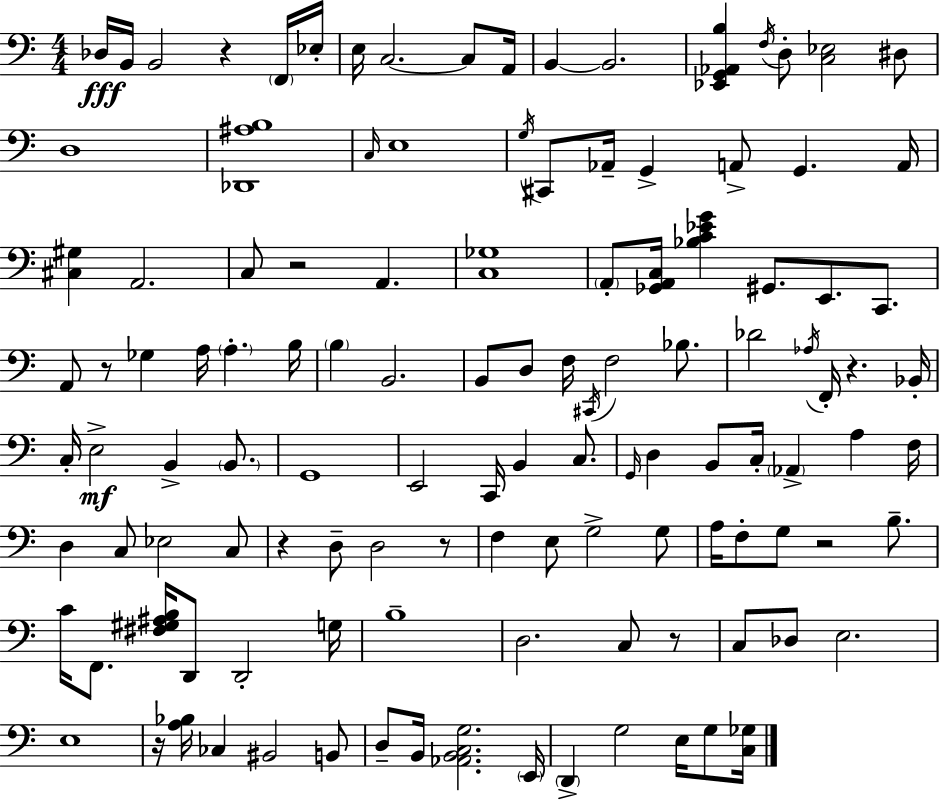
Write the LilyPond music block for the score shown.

{
  \clef bass
  \numericTimeSignature
  \time 4/4
  \key c \major
  des16\fff b,16 b,2 r4 \parenthesize f,16 ees16-. | e16 c2.~ c8 a,16 | b,4~ b,2. | <ees, g, aes, b>4 \acciaccatura { f16 } d8-. <c ees>2 dis8 | \break d1 | <des, ais b>1 | \grace { c16 } e1 | \acciaccatura { g16 } cis,8 aes,16-- g,4-> a,8-> g,4. a,16 | \break <cis gis>4 a,2. | c8 r2 a,4. | <c ges>1 | \parenthesize a,8-. <ges, a, c>16 <bes c' ees' g'>4 gis,8. e,8. c,8. | \break a,8 r8 ges4 a16 \parenthesize a4.-. b16 | \parenthesize b4 b,2. | b,8 d8 f16 \acciaccatura { cis,16 } f2 bes8. | des'2 \acciaccatura { aes16 } f,16-. r4. bes,16-. | \break c16-. e2->\mf b,4-> \parenthesize b,8. | g,1 | e,2 c,16 b,4 c8. | \grace { g,16 } d4 b,8 c16-. \parenthesize aes,4-> a4 f16 | \break d4 c8 ees2 c8 | r4 d8-- d2 r8 | f4 e8 g2-> g8 | a16 f8-. g8 r2 b8.-- | \break c'16 f,8. <fis gis ais b>16 d,8 d,2-. g16 | b1-- | d2. c8 r8 | c8 des8 e2. | \break e1 | r16 <a bes>16 ces4 bis,2 b,8 | d8-- b,16 <aes, b, c g>2. \parenthesize e,16 | \parenthesize d,4-> g2 e16 g8 <c ges>16 | \break \bar "|."
}